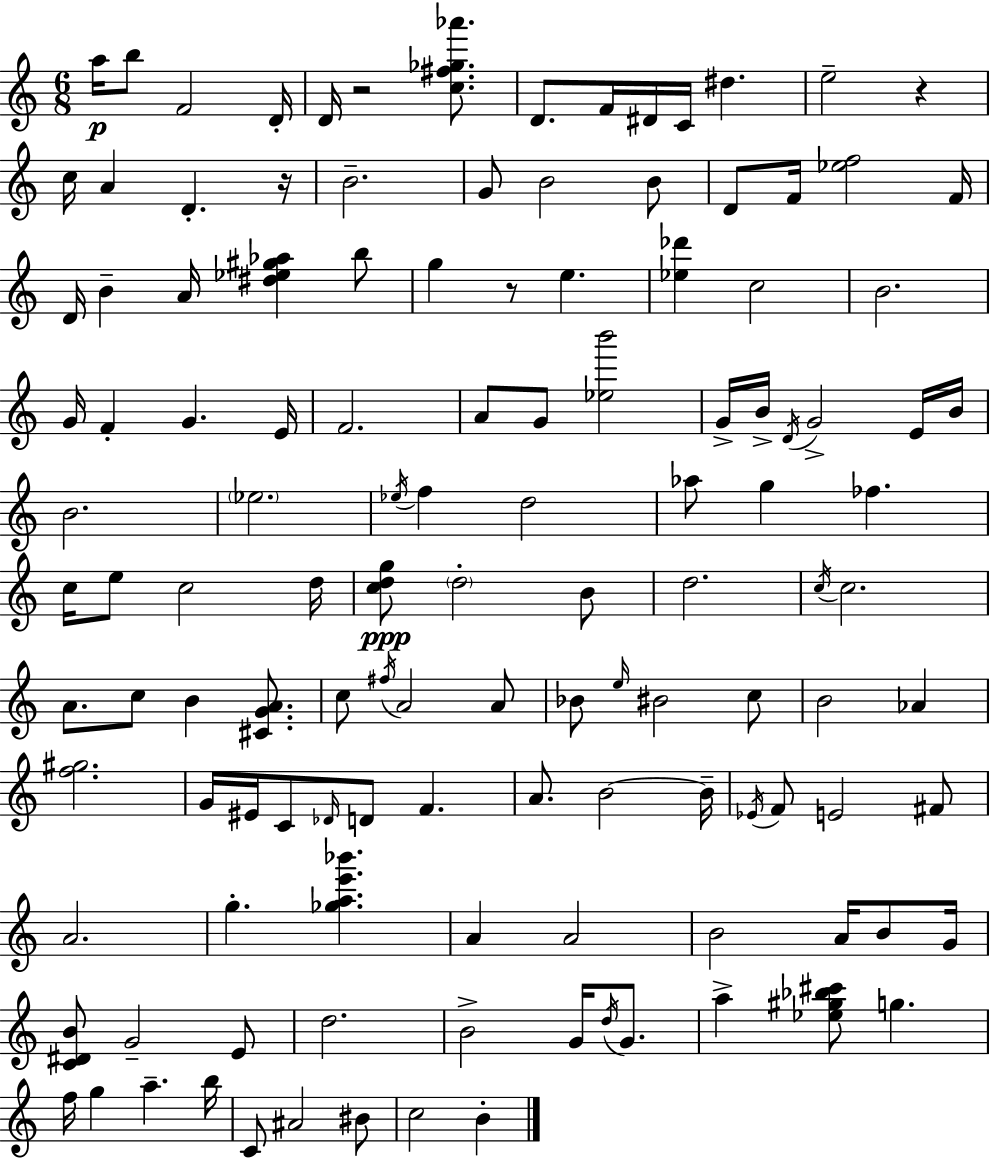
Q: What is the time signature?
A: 6/8